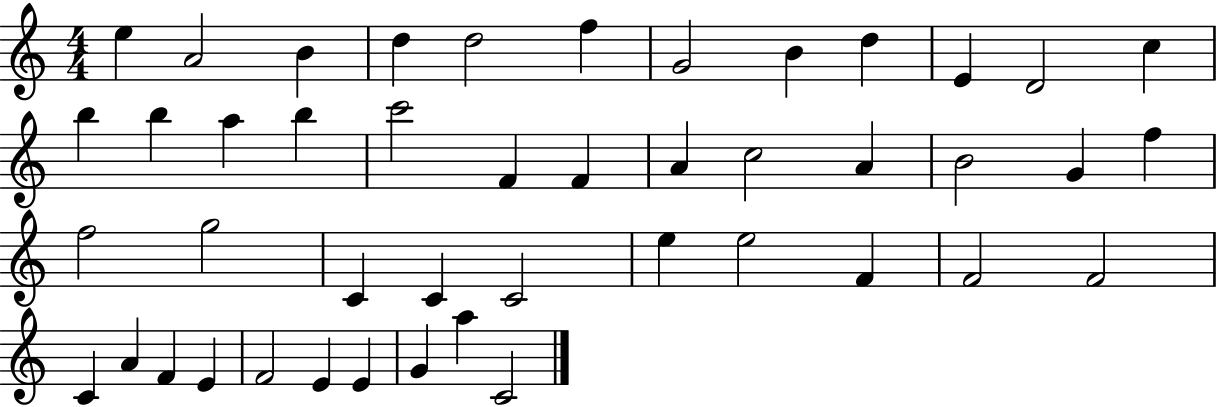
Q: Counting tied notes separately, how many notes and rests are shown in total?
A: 45